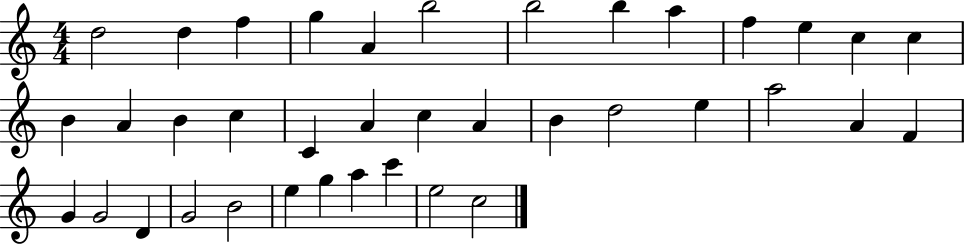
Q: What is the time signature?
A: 4/4